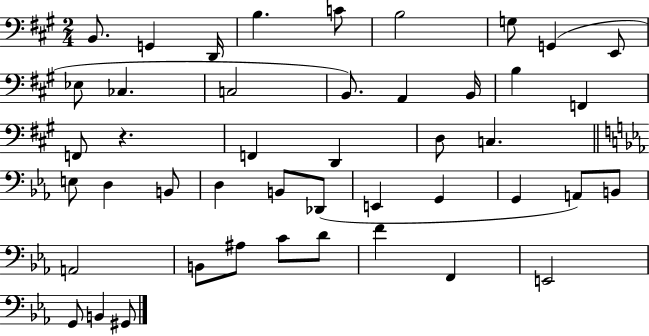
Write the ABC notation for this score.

X:1
T:
M:2/4
L:1/8
K:A clef=bass
B,,3/2 =G,,2 D,,/2 | B,3 =C | B,4 | =G, (=G,,2 E,, |
_E, _C,3 | =C,4 | B,,3/2) A,,2 B,,/2 | B,2 =F,,2 |
=F,, z3 | =F,,2 D,,2 | D, =C,3 ||
K:Eb clef=bass
=E, D,2 =B,, | D,2 =B,, (_D,, | =E,,2 G,,2 | G,,2 =A,,) =B,, |
=A,,4 | =B,, ^A, C D | F2 F,,2 | =E,,4 |
G,, =B,,2 ^G,, |]